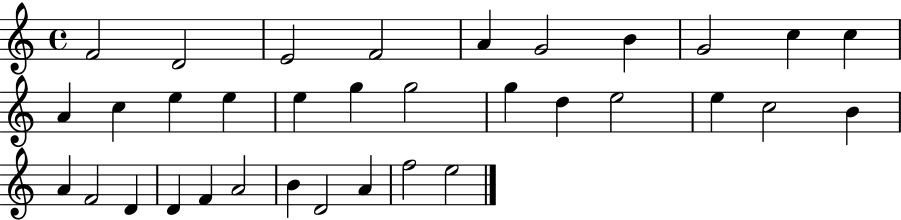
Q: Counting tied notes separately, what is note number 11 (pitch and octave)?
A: A4